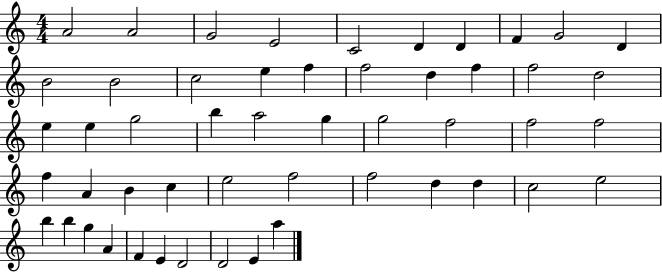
A4/h A4/h G4/h E4/h C4/h D4/q D4/q F4/q G4/h D4/q B4/h B4/h C5/h E5/q F5/q F5/h D5/q F5/q F5/h D5/h E5/q E5/q G5/h B5/q A5/h G5/q G5/h F5/h F5/h F5/h F5/q A4/q B4/q C5/q E5/h F5/h F5/h D5/q D5/q C5/h E5/h B5/q B5/q G5/q A4/q F4/q E4/q D4/h D4/h E4/q A5/q